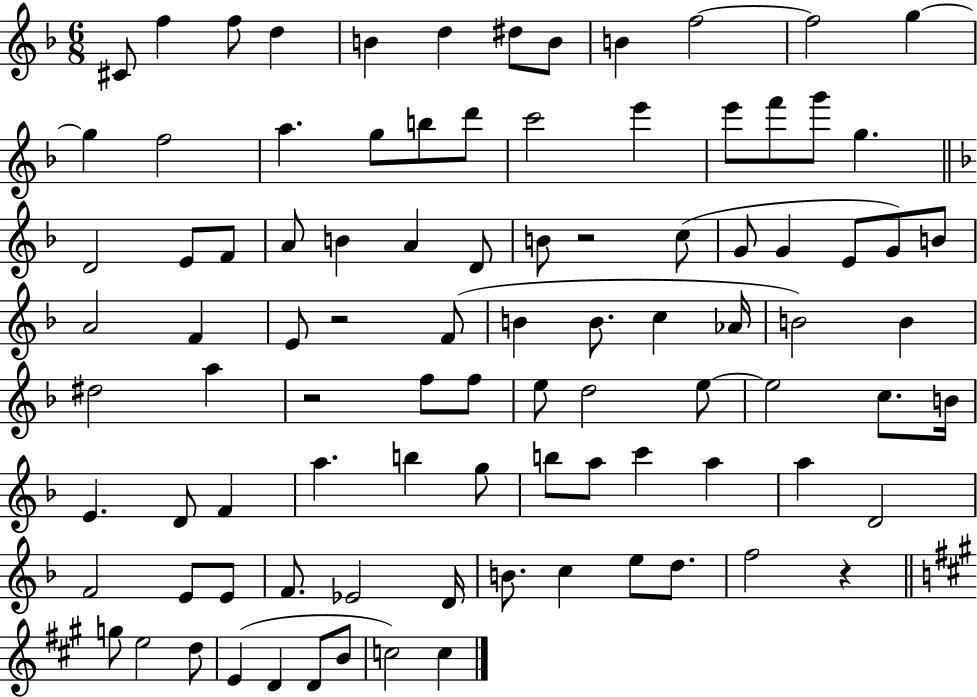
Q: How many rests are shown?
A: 4